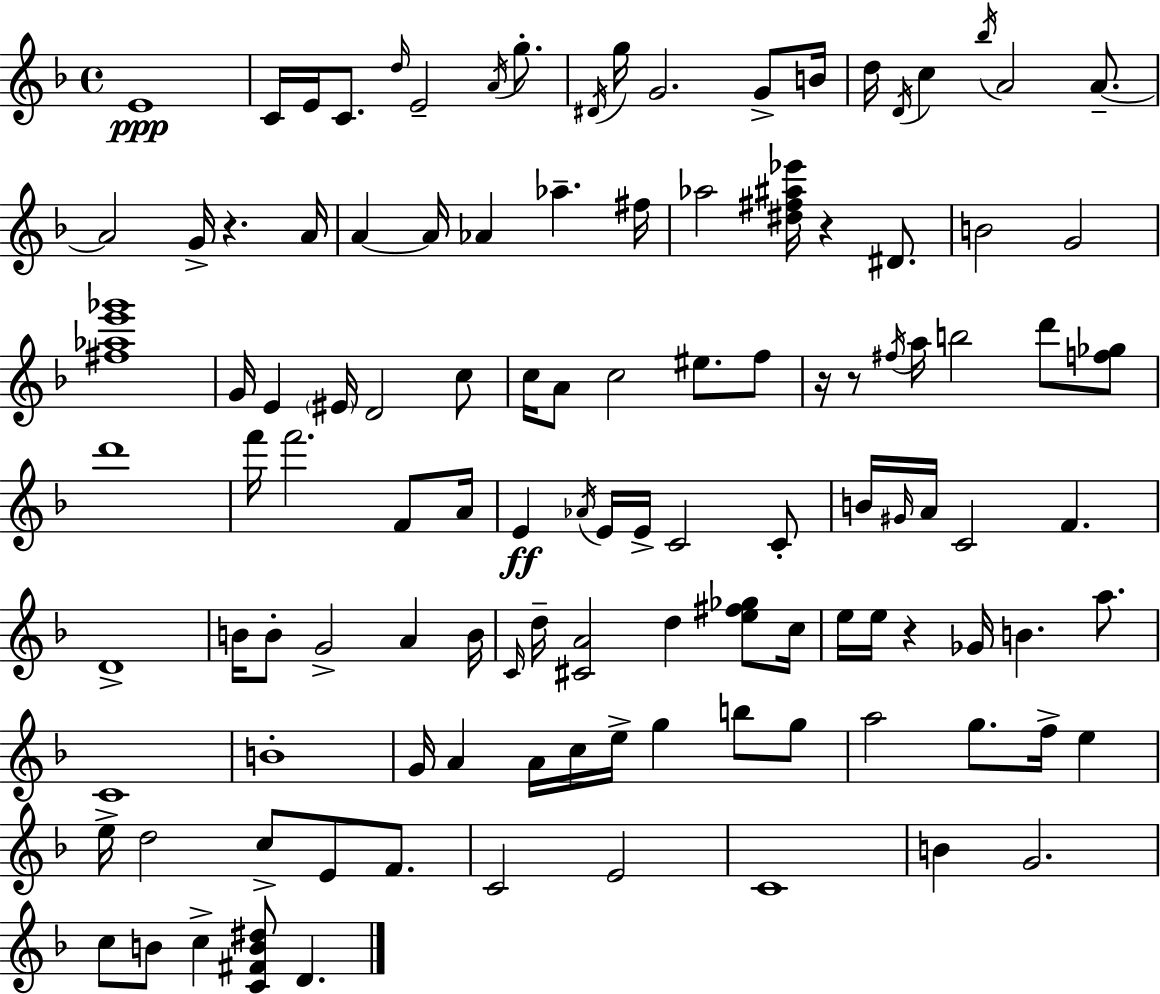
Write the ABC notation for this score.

X:1
T:
M:C
L:1/8
K:F
!ppp!E8 | C/2 E/2 C3/2 {d/2} !tenuto!E4 {/A/2} .g3/2 | {/^D/2} g/2 G6 !accent!G =B/2 | d/2 {/D/2} c2 {/b/2} A4 !tenuto!A3/2- |
A4 !accent!G/2 z3 A/2 | A2- A/2 _A2 !tenuto!_a3 ^f/2 | _a4 [^d^f^a_e']/2 z2 ^D3/2 | =B4 G4 |
[^f_ae'_g']8 | G/2 E2 ^E/2 D4 c | c/2 A c4 ^e3/2 f | z/2 z {/^f/2} a/2 =b4 d' [=f_g] |
d'8 | f'/2 f'6 F A/2 | !ff!E2 {/_A/2} E/2 !accent!E/2 C4 .C | =B/2 {^G/2} A/2 C4 F3 |
!accent!D8 | =B/2 .=B !accent!G4 A2 =B/2 | {C/2} !tenuto!d/2 [^CA]4 d2 [e^f_g] =c/2 | e/2 e/2 z2 _G/2 =B3 a3/2 |
C8 | .=B8 | G/2 A2 A/2 c/2 !accent!e/2 g2 =b g | a4 g3/2 !accent!f/2 e2 |
!accent!e/2 d4 !accent!c E F3/2 | C4 E4 | C8 | =B2 G6 |
c =B !accent!c2 [C^F=B^d] =D3 |]